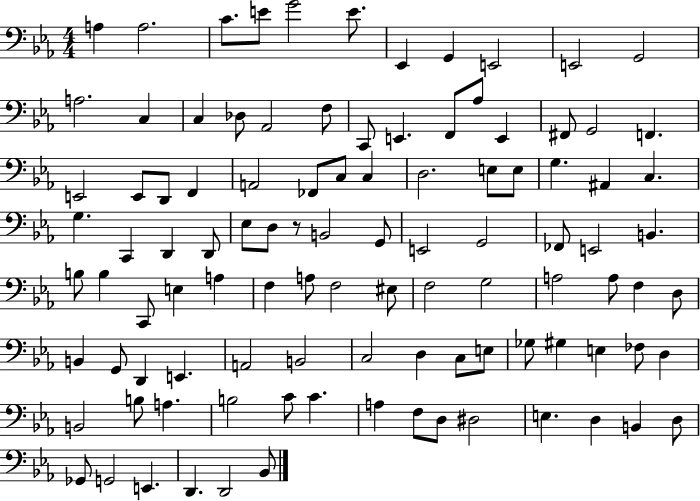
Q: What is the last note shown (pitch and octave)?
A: Bb2